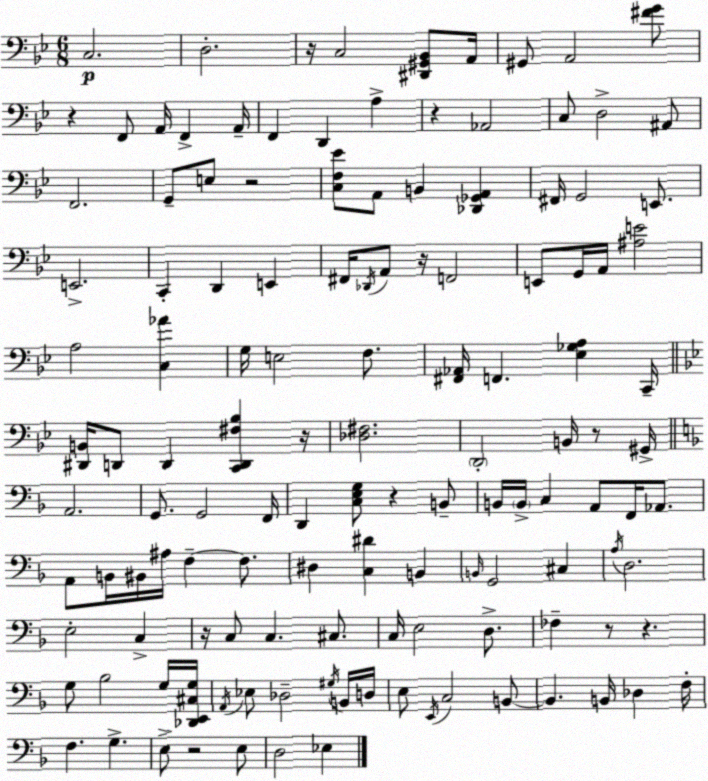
X:1
T:
M:6/8
L:1/8
K:Bb clef=bass
!p!C,6 | .D,6 | z/2 C,4 [^D,,^G,,B,,] A,,/2 | ^G,, A,,4 [^F=G] |
z2 F,, A,,/2 !accent!F,,2 !tenuto!A,,/2 | F,,2 D,,2 !accent!A,2 | z2 _A,,4 | C, !accent!D,4 ^A,, |
F,,6 | !tenuto!G,, =E, z4 | [C,F,E] A,, =B,,2 [_D,,_G,,A,,]2 | ^F,,/2 G,,4 =E,,3/2 |
!accent!=E,,6 | .C,,2 D,,2 =E,,2 | ^F,,/2 {/_D,,/2} A,, z/2 =F,,4 | =E,, G,,/2 A,,/2 [^A,=E]4 |
A,4 [C,_A]2 | G,/2 =E,4 F,3/2 | [^F,,_A,,]/2 =F,,3 [E,_G,=A,]2 !tenuto!C,,/2 ||
K:Gm clef=bass
[^D,,=B,,]/2 =D,, =D,,2 [C,,=D,,^F,_B,]2 z/2 | [_D,^F,]6 | .D,,4 =B,,/2 z !accent!^G,,/2 ||
K:Dm clef=bass
A,,6 | G,,3/2 G,,4 F,,/2 | D,,2 [C,E,G,] z2 !tenuto!=B,, | =B,,/2 !accent!=B,,/2 C,2 A,, F,,/2 _A,,3/2 |
A,, =B,,/2 ^B,,/2 ^A,/2 !tenuto!F,2- F,3/2 | ^D,2 [C,^D]2 =B,,2 | {=B,,/2} G,,4 ^C,2 | {/A,/2} D,6 |
.E,4 !accent!C,2 | z/2 C, C,3 ^C,3/2 | C,/2 E,4 !accent!D,3/2 | !tenuto!_F,2 z z3 |
G, B,4 G,/2 [_D,,E,,^C,G,]/2 | {/A,,/2} _E, !tenuto!_D,4 {/^G,/2} =B,,/2 =D,/2 | E, {/E,,/2} C,4 =B,,- | =B,,3 =B,,/2 _D,2 .F,/2 |
F,3 !accent!G,3 | !accent!E, z4 E, | D,4 _E,2 |]